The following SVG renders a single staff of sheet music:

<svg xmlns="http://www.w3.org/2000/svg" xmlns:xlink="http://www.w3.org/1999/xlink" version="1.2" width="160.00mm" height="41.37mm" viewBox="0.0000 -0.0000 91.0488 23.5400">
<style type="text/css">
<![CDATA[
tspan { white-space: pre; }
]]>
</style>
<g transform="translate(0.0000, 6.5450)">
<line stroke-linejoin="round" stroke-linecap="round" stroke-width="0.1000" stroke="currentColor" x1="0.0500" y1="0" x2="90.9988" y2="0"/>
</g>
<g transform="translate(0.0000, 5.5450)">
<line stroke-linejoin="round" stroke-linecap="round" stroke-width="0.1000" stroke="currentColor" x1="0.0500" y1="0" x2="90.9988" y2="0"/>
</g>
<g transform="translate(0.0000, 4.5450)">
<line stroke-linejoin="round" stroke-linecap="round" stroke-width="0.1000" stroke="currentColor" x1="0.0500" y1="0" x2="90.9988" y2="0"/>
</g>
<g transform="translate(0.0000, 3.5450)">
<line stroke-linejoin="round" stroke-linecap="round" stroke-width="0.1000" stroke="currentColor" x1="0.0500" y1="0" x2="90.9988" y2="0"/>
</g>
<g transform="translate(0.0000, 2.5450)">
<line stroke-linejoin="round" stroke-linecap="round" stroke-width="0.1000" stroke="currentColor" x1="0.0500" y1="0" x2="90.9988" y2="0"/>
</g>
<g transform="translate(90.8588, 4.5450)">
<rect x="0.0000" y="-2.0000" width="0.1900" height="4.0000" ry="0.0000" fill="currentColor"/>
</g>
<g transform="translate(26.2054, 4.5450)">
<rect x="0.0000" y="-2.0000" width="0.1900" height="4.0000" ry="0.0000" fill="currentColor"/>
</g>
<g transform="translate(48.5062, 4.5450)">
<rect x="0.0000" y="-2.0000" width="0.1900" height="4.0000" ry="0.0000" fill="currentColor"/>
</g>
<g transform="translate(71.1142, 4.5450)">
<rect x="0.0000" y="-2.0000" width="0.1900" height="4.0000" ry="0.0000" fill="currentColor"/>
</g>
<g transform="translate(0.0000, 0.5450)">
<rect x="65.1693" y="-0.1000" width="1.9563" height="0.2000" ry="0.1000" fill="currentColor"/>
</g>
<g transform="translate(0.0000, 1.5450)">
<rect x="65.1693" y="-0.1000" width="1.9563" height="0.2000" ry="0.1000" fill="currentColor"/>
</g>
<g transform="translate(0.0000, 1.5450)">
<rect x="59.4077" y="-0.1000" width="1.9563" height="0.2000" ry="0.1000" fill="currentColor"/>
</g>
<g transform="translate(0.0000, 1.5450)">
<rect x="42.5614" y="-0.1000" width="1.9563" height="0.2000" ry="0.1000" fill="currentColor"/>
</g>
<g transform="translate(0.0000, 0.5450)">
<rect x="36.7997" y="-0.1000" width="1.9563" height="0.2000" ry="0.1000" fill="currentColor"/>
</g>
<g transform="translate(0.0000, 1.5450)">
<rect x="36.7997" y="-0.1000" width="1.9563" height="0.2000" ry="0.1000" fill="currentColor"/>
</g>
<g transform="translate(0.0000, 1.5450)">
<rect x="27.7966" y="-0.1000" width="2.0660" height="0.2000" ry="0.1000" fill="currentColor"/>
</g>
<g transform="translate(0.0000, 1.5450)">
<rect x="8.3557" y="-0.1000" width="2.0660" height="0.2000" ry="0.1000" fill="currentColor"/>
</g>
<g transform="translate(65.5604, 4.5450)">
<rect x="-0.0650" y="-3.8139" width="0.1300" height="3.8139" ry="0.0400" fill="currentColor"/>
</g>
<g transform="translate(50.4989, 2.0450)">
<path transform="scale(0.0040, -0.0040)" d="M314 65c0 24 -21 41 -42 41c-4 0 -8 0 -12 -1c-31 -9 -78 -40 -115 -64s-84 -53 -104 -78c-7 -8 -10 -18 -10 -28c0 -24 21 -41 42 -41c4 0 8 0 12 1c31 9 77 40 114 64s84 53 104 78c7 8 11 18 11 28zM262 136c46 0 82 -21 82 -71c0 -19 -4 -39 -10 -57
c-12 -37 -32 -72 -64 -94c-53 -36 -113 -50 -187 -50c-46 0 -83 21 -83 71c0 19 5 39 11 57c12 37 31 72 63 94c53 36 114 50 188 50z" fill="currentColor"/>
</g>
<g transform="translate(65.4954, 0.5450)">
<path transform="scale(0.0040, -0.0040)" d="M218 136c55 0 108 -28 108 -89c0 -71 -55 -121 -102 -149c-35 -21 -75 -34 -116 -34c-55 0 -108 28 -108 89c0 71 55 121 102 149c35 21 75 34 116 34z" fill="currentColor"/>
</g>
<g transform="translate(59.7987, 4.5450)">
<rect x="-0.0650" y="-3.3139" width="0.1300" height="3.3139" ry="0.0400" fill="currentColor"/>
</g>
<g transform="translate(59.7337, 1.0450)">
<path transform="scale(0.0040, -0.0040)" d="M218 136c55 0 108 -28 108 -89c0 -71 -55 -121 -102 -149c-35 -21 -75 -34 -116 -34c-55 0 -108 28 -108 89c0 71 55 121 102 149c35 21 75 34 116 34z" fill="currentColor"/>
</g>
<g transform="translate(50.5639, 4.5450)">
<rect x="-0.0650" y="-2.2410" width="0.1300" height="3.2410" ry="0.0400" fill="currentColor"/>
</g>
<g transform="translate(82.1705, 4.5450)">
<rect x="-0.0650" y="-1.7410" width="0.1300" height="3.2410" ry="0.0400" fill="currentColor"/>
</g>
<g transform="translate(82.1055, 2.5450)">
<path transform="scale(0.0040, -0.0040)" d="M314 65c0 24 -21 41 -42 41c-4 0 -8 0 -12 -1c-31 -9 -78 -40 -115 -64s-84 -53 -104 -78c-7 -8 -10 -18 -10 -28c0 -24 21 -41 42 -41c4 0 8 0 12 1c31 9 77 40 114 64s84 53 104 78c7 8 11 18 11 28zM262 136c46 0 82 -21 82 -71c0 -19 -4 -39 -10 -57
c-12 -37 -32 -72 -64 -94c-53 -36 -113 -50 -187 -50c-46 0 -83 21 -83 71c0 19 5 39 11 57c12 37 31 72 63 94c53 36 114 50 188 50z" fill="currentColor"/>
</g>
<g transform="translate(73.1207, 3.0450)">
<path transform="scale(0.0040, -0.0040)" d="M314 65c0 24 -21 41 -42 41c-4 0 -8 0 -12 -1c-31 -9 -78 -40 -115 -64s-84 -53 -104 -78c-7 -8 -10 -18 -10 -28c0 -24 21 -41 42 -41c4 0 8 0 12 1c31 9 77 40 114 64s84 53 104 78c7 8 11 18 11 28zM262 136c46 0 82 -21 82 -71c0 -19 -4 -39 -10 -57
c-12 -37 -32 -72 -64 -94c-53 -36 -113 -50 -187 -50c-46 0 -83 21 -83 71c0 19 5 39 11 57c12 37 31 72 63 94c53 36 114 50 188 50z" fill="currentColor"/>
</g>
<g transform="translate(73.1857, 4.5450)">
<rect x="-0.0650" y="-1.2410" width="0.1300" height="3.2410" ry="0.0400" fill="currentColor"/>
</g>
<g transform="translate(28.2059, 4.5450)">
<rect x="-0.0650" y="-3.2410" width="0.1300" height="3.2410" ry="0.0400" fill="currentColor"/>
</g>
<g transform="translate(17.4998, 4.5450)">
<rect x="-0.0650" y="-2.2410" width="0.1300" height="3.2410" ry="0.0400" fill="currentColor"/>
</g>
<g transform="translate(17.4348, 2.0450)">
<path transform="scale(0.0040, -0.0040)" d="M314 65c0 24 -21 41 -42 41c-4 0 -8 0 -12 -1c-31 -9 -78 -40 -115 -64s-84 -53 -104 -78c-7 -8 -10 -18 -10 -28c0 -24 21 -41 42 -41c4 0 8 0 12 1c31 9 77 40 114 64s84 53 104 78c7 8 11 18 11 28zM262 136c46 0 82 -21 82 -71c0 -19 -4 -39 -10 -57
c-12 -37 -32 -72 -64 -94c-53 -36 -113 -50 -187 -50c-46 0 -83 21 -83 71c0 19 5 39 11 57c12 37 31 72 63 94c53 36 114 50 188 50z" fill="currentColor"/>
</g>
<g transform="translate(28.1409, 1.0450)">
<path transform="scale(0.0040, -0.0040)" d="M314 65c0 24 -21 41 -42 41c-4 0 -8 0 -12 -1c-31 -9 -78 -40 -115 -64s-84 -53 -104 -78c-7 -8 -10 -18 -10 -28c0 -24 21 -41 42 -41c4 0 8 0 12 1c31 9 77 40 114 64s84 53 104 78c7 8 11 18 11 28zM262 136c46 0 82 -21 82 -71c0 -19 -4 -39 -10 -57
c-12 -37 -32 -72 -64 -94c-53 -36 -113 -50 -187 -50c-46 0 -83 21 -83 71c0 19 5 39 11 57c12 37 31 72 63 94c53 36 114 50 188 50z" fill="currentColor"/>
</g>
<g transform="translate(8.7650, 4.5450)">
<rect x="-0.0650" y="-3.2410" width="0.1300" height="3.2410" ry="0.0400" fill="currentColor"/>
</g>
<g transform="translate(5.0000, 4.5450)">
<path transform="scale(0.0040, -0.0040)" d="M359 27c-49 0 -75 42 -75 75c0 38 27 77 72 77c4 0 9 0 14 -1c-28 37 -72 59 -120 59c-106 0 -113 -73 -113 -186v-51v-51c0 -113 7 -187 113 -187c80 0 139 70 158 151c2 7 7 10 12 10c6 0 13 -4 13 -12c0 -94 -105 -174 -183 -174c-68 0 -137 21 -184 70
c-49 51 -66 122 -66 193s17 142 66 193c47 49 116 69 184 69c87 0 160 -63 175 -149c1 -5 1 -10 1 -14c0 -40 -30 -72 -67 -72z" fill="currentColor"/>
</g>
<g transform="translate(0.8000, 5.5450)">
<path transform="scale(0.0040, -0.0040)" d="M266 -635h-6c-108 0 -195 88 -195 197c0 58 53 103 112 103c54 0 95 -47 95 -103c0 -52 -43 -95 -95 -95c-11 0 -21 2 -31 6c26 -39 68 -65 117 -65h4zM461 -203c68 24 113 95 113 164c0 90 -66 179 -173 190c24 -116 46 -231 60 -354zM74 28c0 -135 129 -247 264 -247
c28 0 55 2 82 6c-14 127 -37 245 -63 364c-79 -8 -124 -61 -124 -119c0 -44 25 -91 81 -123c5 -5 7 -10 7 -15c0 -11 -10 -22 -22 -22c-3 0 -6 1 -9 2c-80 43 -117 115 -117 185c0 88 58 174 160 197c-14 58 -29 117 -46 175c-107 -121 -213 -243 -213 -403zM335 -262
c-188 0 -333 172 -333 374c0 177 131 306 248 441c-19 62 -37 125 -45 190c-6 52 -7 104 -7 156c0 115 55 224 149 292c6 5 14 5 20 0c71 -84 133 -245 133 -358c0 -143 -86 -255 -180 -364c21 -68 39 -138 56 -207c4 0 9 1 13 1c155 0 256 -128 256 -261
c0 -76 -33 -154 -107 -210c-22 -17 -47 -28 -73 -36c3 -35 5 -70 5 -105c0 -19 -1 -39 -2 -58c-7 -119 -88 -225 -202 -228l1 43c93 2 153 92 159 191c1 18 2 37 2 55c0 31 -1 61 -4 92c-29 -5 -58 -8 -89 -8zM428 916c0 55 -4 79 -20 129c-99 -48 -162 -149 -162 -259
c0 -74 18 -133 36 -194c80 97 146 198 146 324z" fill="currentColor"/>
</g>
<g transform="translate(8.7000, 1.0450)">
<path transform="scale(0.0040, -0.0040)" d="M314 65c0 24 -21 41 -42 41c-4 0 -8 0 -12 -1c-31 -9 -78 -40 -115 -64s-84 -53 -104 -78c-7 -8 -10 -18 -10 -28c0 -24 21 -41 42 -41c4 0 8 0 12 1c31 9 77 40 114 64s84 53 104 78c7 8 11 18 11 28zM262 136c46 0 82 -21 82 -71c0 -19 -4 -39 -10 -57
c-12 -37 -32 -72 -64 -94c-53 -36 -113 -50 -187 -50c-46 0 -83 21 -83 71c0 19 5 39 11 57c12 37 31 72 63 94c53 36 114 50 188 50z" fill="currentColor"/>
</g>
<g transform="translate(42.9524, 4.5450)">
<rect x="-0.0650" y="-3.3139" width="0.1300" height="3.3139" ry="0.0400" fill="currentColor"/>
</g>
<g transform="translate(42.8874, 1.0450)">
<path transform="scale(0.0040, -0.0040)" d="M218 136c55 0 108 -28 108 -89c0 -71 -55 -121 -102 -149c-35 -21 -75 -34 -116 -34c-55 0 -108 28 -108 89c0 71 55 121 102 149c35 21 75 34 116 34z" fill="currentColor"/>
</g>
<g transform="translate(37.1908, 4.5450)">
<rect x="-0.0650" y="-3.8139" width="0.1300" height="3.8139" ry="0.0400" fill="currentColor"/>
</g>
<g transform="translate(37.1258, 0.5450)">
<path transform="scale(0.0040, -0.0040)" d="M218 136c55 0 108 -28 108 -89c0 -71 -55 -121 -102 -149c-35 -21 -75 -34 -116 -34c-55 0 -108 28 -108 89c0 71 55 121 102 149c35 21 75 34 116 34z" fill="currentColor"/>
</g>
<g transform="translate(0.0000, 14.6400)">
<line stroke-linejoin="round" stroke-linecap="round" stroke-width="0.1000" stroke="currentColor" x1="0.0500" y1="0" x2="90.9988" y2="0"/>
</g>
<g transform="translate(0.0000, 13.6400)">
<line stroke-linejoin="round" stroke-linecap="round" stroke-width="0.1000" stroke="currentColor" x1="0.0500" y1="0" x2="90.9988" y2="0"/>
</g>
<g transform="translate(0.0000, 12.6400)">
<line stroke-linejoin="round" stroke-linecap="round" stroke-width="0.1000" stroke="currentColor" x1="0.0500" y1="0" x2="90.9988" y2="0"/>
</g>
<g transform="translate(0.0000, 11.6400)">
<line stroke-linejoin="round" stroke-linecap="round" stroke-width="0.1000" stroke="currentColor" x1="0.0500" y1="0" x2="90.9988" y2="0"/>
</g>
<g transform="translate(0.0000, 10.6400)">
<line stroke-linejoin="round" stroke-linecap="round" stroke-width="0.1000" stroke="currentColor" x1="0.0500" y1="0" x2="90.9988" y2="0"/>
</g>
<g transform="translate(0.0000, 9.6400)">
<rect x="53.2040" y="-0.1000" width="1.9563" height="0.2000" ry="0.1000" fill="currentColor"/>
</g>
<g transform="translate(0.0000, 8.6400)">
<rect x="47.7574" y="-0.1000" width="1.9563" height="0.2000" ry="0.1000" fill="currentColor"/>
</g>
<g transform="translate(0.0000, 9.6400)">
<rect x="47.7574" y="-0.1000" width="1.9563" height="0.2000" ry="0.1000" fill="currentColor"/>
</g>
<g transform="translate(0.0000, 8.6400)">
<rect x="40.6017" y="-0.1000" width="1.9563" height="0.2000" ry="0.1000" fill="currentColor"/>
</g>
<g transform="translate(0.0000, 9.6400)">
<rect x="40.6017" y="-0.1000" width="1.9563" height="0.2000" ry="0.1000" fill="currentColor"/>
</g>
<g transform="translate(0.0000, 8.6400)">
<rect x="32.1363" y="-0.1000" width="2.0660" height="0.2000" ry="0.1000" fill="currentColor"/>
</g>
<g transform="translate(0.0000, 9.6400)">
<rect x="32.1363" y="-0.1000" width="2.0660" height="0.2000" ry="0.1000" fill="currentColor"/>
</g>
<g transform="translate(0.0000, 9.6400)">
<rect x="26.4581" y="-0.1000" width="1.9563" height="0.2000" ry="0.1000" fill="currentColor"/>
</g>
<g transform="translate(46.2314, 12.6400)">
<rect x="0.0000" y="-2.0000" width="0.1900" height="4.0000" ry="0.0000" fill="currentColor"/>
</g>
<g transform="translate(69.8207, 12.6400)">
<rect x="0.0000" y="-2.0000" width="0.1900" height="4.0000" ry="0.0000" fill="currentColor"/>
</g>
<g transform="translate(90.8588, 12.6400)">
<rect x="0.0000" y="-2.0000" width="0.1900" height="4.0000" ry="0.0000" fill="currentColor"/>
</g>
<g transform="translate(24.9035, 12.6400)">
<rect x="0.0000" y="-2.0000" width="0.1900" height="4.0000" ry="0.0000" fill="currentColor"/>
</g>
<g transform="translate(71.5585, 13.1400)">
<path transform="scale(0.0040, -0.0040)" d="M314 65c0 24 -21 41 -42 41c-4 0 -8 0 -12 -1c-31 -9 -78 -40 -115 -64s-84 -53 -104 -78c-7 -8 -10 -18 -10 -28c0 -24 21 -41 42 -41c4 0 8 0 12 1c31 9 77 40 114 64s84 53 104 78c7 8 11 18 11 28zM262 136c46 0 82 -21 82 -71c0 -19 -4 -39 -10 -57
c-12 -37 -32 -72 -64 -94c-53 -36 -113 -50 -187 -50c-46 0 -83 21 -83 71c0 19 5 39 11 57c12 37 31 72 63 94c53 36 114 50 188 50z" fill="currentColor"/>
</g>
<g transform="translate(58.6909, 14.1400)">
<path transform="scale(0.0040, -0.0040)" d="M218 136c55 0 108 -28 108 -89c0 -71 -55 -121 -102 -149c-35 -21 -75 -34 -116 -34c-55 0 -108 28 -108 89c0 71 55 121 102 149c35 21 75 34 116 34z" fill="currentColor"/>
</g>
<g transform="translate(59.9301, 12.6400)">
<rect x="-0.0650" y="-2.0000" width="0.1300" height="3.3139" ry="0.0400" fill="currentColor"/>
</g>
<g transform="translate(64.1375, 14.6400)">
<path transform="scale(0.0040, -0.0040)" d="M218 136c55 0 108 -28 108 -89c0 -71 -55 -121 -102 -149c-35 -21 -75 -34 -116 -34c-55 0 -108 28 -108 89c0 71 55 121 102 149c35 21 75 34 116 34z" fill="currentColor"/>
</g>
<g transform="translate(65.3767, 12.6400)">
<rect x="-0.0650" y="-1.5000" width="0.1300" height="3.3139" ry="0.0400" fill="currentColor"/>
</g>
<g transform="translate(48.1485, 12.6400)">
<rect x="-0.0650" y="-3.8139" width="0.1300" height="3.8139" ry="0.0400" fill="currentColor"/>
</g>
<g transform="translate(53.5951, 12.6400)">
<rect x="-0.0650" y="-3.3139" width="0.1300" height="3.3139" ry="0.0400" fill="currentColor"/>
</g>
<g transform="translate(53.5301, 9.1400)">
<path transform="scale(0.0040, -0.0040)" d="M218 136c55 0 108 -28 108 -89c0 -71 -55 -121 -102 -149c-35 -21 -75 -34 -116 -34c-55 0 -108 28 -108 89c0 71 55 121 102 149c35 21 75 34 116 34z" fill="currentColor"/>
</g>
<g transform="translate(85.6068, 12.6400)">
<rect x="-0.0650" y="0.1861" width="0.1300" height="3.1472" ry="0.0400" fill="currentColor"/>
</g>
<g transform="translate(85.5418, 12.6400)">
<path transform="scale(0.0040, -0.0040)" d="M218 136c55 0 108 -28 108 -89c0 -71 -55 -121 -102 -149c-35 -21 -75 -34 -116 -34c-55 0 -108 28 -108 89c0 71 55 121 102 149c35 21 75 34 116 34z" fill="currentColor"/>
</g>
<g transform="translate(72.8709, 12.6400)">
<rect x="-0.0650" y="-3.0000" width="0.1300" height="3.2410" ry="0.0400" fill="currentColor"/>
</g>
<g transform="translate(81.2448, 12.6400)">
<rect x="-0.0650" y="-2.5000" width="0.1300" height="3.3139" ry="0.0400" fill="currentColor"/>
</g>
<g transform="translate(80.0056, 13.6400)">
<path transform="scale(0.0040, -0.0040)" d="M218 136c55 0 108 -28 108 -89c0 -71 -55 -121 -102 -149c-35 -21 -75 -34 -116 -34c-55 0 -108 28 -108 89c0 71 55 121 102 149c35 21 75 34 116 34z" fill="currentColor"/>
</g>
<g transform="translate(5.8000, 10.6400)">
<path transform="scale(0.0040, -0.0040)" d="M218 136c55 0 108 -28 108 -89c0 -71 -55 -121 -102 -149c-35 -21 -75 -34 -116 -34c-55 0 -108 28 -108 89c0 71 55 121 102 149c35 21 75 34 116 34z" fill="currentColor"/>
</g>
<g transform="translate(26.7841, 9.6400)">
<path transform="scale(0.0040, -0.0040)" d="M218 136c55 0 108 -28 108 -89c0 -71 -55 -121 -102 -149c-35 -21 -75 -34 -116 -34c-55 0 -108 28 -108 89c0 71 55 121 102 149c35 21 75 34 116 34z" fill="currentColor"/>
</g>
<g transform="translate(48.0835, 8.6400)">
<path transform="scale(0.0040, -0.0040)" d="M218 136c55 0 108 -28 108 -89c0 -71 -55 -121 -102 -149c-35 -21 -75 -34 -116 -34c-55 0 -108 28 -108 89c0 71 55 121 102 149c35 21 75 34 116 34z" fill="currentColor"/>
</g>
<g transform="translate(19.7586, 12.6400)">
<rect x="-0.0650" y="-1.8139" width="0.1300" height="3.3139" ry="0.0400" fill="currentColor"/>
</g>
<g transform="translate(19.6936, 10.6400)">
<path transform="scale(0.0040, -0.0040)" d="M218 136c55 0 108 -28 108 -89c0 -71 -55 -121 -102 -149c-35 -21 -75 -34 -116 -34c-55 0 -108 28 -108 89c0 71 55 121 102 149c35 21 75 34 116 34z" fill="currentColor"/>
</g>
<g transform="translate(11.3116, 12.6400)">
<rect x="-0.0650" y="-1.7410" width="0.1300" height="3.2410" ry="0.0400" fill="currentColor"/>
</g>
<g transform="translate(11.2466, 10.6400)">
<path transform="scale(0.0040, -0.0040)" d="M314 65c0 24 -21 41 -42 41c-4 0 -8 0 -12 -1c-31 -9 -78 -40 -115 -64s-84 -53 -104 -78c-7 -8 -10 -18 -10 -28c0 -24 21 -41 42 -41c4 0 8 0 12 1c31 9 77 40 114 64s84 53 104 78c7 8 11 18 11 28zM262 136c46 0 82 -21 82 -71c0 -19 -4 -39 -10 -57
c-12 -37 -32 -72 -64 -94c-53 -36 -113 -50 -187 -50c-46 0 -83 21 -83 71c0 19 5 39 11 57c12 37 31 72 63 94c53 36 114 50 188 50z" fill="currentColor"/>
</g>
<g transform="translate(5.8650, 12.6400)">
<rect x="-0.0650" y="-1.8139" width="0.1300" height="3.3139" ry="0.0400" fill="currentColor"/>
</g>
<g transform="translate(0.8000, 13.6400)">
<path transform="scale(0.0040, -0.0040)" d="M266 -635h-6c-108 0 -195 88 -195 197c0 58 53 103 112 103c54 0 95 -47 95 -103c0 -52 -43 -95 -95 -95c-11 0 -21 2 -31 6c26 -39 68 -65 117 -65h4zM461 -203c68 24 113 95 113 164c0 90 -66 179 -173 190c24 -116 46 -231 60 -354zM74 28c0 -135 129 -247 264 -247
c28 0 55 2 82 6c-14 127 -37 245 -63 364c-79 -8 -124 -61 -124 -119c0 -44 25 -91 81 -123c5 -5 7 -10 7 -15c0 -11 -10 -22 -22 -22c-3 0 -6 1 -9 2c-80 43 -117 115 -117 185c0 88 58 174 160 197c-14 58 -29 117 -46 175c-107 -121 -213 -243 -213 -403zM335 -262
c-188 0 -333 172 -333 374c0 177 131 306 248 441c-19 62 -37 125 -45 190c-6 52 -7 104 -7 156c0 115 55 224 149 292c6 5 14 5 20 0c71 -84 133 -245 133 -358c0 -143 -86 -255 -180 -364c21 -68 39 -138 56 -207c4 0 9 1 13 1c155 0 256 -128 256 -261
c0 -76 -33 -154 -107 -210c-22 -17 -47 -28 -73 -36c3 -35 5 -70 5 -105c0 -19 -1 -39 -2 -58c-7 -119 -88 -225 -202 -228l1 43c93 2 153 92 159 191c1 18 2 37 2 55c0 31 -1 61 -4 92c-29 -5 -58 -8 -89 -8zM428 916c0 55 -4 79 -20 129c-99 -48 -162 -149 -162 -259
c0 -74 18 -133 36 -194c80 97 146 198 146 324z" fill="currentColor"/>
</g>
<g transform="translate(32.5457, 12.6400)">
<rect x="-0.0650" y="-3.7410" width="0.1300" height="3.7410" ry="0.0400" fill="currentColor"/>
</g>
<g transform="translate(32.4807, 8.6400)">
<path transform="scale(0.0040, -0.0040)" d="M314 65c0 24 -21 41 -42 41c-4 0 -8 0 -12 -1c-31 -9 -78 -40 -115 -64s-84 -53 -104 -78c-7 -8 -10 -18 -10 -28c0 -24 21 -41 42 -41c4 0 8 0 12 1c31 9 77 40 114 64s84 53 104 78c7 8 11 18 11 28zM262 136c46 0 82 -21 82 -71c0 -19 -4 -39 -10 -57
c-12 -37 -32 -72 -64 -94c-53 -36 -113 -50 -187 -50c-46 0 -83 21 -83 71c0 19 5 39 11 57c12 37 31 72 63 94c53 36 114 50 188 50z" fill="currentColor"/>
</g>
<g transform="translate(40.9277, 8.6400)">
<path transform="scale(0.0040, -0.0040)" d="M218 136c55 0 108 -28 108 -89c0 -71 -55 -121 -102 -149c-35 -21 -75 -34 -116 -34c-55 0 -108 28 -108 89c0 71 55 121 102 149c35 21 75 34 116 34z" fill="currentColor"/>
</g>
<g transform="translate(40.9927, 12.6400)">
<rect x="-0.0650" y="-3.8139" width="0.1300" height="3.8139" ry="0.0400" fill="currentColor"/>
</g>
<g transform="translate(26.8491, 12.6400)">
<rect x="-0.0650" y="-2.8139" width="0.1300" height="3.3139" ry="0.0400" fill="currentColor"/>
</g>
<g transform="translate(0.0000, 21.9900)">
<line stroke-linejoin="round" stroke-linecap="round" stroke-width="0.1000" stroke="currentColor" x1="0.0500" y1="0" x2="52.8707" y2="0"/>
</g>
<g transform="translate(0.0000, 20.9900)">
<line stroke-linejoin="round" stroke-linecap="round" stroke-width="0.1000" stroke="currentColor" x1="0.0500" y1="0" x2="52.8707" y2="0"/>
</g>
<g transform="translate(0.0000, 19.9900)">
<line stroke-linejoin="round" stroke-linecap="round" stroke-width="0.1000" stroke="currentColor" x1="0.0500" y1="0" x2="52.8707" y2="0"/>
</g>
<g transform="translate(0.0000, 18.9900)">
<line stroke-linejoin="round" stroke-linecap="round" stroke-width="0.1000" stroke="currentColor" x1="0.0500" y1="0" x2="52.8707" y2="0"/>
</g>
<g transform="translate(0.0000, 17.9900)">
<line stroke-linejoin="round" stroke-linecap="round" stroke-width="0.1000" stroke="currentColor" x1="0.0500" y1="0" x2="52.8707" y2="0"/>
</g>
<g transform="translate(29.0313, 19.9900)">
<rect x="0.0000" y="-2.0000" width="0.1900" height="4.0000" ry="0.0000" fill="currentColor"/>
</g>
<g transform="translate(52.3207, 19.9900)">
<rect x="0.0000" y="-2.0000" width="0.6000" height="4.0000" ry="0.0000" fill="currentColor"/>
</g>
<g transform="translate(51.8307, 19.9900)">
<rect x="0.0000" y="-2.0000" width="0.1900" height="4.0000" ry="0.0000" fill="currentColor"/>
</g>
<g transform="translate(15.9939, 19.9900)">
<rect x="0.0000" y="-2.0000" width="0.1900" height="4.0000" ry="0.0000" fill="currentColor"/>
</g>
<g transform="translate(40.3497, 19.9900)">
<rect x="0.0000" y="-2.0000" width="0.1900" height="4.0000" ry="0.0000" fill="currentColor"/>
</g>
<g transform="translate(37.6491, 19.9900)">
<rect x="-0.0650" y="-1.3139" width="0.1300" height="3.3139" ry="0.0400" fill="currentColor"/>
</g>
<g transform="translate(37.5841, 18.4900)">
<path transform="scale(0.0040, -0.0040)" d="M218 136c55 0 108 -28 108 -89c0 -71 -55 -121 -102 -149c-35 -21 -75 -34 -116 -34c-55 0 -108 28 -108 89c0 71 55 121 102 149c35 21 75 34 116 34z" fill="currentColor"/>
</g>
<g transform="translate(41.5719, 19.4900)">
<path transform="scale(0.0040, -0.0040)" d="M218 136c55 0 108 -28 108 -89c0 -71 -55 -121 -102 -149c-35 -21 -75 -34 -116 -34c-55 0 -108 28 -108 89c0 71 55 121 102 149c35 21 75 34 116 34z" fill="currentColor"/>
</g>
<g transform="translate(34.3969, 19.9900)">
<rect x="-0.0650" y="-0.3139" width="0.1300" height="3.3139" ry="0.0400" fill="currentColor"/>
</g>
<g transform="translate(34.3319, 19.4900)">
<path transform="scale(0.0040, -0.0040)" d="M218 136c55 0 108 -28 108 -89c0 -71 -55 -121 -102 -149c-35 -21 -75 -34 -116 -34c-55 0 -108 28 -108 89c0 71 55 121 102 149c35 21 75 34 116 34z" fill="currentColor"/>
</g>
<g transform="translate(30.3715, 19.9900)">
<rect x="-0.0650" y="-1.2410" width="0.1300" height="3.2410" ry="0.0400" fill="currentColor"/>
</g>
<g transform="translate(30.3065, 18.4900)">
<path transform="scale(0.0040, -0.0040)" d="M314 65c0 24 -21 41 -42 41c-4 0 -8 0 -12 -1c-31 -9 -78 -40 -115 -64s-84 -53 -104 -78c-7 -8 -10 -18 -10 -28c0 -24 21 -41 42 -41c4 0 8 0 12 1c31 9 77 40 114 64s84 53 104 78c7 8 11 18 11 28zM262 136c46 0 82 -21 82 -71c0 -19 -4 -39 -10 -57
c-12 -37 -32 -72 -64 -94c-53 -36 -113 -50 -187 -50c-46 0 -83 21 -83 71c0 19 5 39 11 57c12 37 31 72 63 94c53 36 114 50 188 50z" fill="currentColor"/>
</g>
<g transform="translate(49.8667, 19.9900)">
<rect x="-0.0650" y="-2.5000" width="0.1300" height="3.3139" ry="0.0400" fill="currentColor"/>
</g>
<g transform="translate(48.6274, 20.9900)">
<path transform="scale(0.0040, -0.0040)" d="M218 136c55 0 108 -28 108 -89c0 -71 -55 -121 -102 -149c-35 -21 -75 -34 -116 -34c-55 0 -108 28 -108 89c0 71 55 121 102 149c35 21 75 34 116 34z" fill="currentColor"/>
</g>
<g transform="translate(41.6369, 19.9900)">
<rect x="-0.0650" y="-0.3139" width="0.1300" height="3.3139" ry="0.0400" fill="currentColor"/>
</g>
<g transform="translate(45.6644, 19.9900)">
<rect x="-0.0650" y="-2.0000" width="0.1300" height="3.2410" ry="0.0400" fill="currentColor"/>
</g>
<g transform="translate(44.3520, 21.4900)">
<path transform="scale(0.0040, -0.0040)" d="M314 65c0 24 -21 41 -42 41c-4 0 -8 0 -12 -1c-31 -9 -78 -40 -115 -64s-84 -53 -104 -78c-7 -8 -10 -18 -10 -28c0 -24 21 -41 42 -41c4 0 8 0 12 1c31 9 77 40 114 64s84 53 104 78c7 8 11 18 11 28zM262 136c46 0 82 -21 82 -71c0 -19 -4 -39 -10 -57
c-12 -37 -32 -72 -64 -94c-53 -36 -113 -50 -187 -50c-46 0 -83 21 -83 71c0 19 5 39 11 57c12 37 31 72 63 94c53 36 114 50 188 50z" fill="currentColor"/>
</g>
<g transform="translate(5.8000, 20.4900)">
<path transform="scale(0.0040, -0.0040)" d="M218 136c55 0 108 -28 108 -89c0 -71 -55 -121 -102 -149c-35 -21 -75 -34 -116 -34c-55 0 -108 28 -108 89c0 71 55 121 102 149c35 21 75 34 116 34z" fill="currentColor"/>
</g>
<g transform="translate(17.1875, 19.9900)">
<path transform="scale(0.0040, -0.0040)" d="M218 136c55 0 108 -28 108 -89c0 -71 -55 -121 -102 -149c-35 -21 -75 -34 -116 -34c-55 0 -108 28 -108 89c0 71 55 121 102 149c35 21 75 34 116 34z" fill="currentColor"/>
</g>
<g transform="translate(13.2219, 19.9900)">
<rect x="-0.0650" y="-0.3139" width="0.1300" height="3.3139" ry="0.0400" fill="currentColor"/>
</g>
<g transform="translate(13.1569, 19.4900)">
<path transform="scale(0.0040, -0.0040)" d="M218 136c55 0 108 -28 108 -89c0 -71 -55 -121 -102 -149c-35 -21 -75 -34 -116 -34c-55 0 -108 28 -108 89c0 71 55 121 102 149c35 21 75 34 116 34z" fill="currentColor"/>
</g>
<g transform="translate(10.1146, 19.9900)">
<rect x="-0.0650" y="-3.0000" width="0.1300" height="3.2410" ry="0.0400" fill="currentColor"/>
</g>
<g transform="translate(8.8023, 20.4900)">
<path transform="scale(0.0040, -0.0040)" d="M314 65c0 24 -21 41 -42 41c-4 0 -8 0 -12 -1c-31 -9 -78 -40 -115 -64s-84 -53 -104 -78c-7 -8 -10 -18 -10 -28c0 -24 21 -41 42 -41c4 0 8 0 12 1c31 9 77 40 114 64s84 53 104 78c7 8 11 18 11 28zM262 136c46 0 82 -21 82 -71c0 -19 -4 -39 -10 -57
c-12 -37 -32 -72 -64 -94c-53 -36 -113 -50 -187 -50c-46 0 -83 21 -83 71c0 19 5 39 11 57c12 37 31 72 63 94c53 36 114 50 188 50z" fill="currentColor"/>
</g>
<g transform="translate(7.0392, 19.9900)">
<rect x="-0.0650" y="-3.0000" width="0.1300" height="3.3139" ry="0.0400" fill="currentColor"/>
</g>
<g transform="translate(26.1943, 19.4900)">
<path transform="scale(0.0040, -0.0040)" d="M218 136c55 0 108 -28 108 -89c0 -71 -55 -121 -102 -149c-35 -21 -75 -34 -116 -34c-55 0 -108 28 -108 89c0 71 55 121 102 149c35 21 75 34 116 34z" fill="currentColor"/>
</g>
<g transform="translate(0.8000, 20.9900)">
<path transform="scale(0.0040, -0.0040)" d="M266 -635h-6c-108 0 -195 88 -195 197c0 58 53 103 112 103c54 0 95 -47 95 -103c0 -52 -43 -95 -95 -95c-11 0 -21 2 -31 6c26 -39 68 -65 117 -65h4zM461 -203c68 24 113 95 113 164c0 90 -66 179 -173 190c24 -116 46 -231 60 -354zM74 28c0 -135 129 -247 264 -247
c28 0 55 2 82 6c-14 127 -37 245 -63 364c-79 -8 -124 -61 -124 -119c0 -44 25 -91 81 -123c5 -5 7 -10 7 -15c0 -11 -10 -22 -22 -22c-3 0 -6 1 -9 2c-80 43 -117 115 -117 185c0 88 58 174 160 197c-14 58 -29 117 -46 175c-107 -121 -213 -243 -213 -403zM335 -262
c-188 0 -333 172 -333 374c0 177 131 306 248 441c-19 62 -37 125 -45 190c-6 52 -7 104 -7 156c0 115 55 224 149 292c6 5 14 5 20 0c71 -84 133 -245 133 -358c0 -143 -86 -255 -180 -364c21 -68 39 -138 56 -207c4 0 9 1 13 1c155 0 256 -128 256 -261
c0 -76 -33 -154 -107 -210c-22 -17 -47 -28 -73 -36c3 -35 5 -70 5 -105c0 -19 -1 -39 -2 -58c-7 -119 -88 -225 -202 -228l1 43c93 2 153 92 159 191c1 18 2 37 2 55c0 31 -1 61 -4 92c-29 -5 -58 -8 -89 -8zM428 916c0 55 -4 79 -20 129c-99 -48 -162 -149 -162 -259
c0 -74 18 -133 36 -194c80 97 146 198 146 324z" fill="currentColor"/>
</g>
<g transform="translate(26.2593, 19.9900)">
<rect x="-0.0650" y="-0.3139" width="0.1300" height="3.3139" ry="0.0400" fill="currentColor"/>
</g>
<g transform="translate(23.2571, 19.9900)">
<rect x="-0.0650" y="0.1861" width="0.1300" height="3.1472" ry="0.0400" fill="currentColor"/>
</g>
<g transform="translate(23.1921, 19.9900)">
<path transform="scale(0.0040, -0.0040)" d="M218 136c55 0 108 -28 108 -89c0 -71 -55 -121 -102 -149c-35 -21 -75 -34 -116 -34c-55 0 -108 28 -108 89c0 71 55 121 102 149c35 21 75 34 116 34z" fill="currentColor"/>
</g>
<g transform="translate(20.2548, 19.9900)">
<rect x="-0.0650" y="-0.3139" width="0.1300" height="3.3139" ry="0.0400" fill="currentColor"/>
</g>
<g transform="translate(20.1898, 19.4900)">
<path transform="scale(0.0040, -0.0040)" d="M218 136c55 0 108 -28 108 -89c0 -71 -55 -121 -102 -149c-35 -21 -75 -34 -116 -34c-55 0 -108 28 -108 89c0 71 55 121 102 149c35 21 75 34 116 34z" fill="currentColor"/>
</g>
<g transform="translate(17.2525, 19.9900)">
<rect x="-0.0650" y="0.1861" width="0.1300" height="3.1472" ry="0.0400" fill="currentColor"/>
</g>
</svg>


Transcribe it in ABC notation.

X:1
T:
M:C
L:1/8
K:C
b4 g4 | b4 c'2 b2 | g4 b2 c'2 | e4 f4 |
f2 f4 f2 | a2 c'4 c'2 | c'2 b2 F2 E2 | A4 G2 B2 |
A2 A4 c2 | B2 c2 B2 c2 | e4 c2 e2 | c2 F4 G2 |]